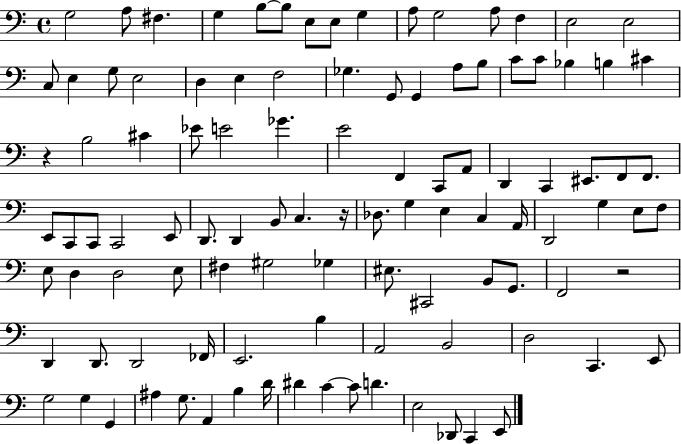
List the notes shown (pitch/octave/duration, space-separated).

G3/h A3/e F#3/q. G3/q B3/e B3/e E3/e E3/e G3/q A3/e G3/h A3/e F3/q E3/h E3/h C3/e E3/q G3/e E3/h D3/q E3/q F3/h Gb3/q. G2/e G2/q A3/e B3/e C4/e C4/e Bb3/q B3/q C#4/q R/q B3/h C#4/q Eb4/e E4/h Gb4/q. E4/h F2/q C2/e A2/e D2/q C2/q E#2/e. F2/e F2/e. E2/e C2/e C2/e C2/h E2/e D2/e. D2/q B2/e C3/q. R/s Db3/e. G3/q E3/q C3/q A2/s D2/h G3/q E3/e F3/e E3/e D3/q D3/h E3/e F#3/q G#3/h Gb3/q E#3/e. C#2/h B2/e G2/e. F2/h R/h D2/q D2/e. D2/h Fb2/s E2/h. B3/q A2/h B2/h D3/h C2/q. E2/e G3/h G3/q G2/q A#3/q G3/e. A2/q B3/q D4/s D#4/q C4/q C4/e D4/q. E3/h Db2/e C2/q E2/e